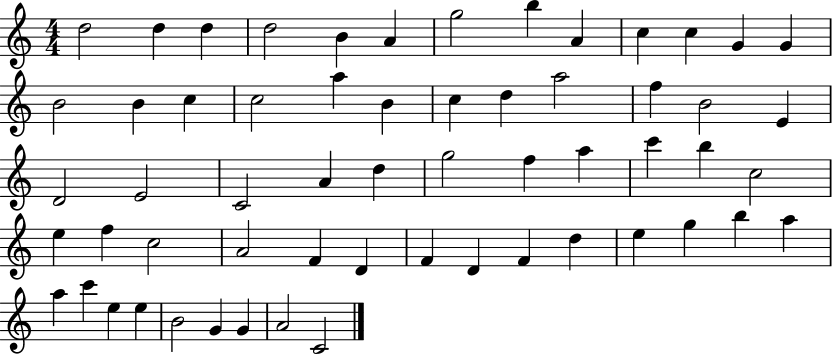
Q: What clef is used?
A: treble